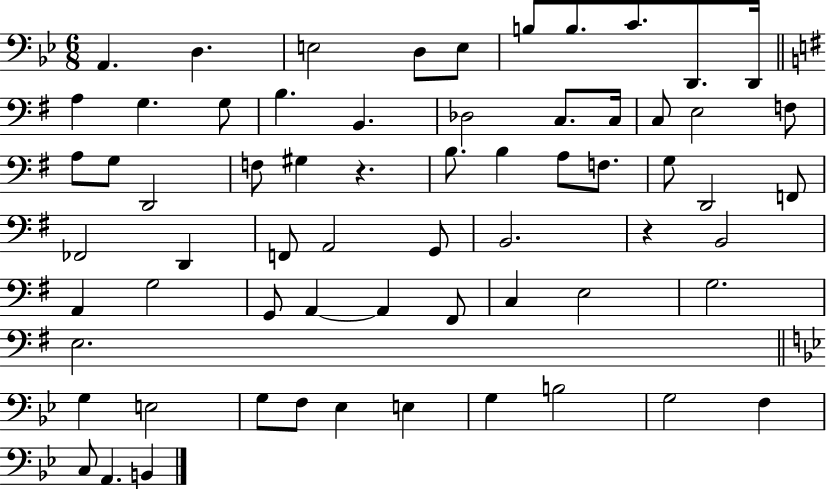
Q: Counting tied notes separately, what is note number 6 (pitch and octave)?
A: B3